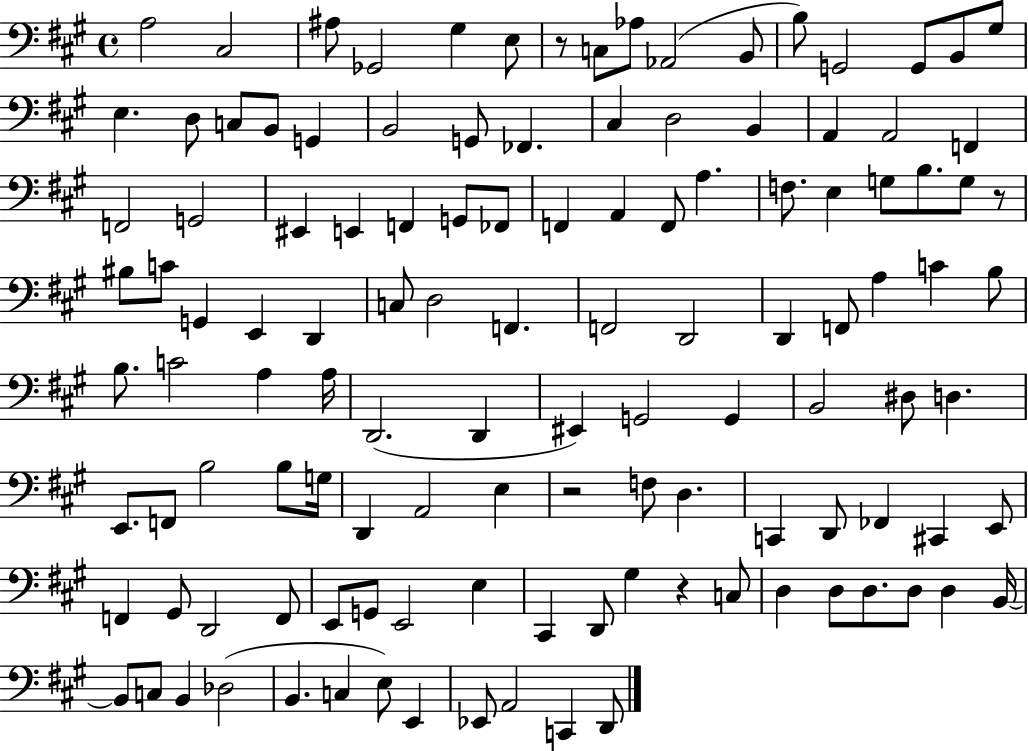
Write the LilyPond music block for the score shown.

{
  \clef bass
  \time 4/4
  \defaultTimeSignature
  \key a \major
  a2 cis2 | ais8 ges,2 gis4 e8 | r8 c8 aes8 aes,2( b,8 | b8) g,2 g,8 b,8 gis8 | \break e4. d8 c8 b,8 g,4 | b,2 g,8 fes,4. | cis4 d2 b,4 | a,4 a,2 f,4 | \break f,2 g,2 | eis,4 e,4 f,4 g,8 fes,8 | f,4 a,4 f,8 a4. | f8. e4 g8 b8. g8 r8 | \break bis8 c'8 g,4 e,4 d,4 | c8 d2 f,4. | f,2 d,2 | d,4 f,8 a4 c'4 b8 | \break b8. c'2 a4 a16 | d,2.( d,4 | eis,4) g,2 g,4 | b,2 dis8 d4. | \break e,8. f,8 b2 b8 g16 | d,4 a,2 e4 | r2 f8 d4. | c,4 d,8 fes,4 cis,4 e,8 | \break f,4 gis,8 d,2 f,8 | e,8 g,8 e,2 e4 | cis,4 d,8 gis4 r4 c8 | d4 d8 d8. d8 d4 b,16~ | \break b,8 c8 b,4 des2( | b,4. c4 e8) e,4 | ees,8 a,2 c,4 d,8 | \bar "|."
}